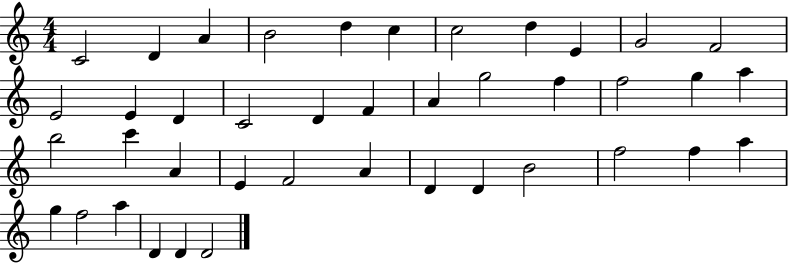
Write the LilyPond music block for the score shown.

{
  \clef treble
  \numericTimeSignature
  \time 4/4
  \key c \major
  c'2 d'4 a'4 | b'2 d''4 c''4 | c''2 d''4 e'4 | g'2 f'2 | \break e'2 e'4 d'4 | c'2 d'4 f'4 | a'4 g''2 f''4 | f''2 g''4 a''4 | \break b''2 c'''4 a'4 | e'4 f'2 a'4 | d'4 d'4 b'2 | f''2 f''4 a''4 | \break g''4 f''2 a''4 | d'4 d'4 d'2 | \bar "|."
}